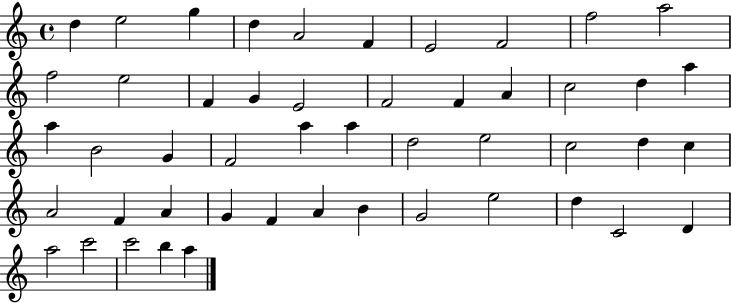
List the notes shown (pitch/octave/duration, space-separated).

D5/q E5/h G5/q D5/q A4/h F4/q E4/h F4/h F5/h A5/h F5/h E5/h F4/q G4/q E4/h F4/h F4/q A4/q C5/h D5/q A5/q A5/q B4/h G4/q F4/h A5/q A5/q D5/h E5/h C5/h D5/q C5/q A4/h F4/q A4/q G4/q F4/q A4/q B4/q G4/h E5/h D5/q C4/h D4/q A5/h C6/h C6/h B5/q A5/q